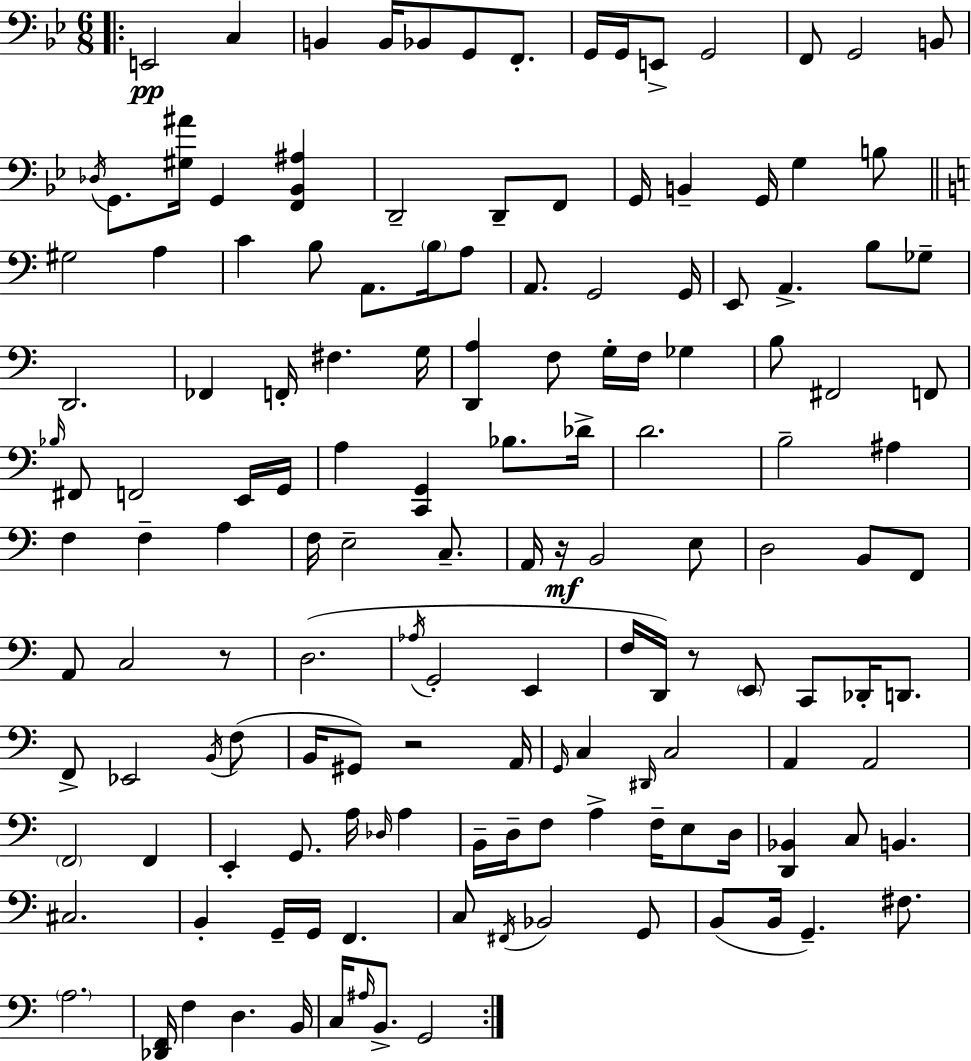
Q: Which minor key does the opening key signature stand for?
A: G minor